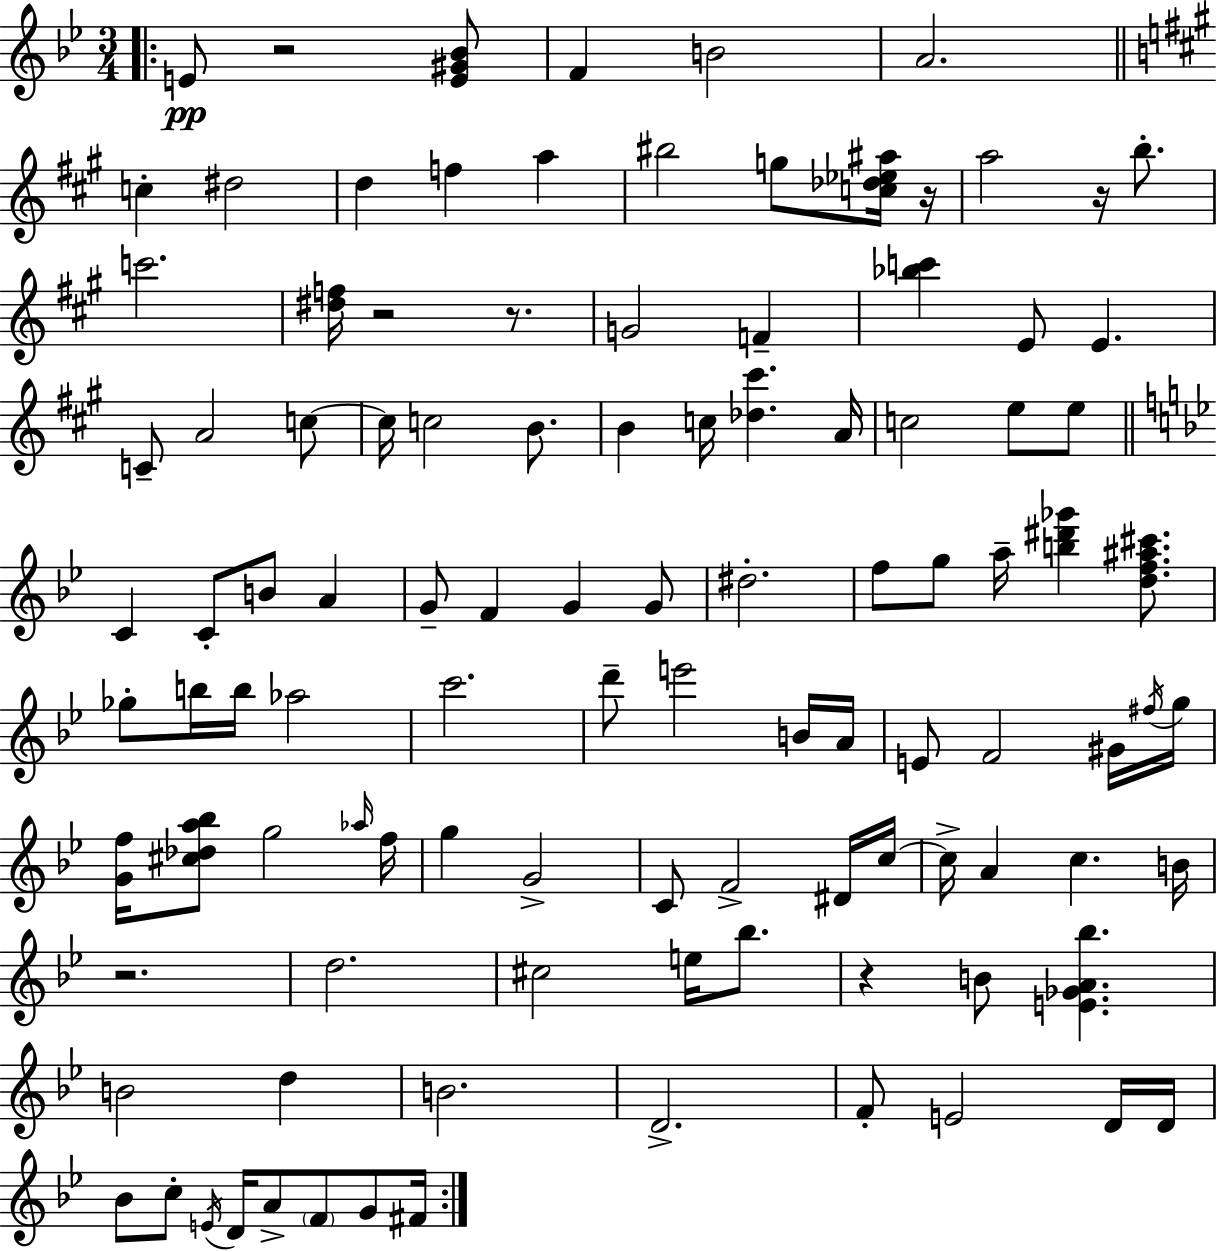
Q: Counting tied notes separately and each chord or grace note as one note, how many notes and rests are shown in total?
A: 107